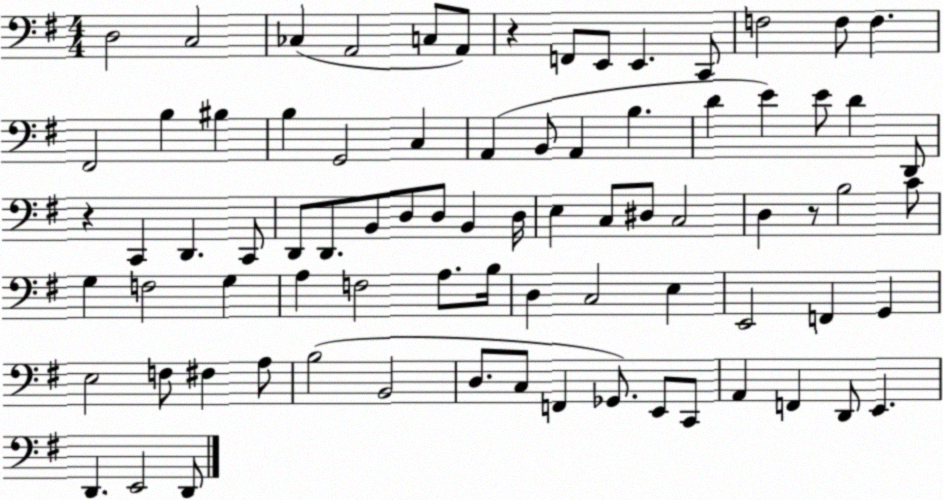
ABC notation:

X:1
T:
M:4/4
L:1/8
K:G clef=bass
D,4 C,4 | (_C,2 A,,4 =C, A,,) | z2 =F,, E,, E,,3 C,, | =F,4 =F, =F,3 |
F,,4 B,2 ^B,2 | B,2 G,,4 C,2 | (A,,2 B,, A,,2 B,3 | D2 E2) E D2 D,, |
z2 C,,2 D,,3 C,, | D,, D,,3/2 B,, D, D, B,,2 D,/2 | E,2 C, ^D, C,4 | D,2 z B,4 C |
G,2 =F,4 G,2 | A,2 =F,4 A,3/2 B,/2 | D,2 C,4 E,2 | E,,4 =F,,2 G,,2 |
E,4 =F, ^F,2 A, | (B,4 B,,4 | D,3/2 C, =F,,2 _G,,3/2) E,, C,, | A,,2 =F,,2 D,, E,,3 |
D,,3 E,,4 D,, |]